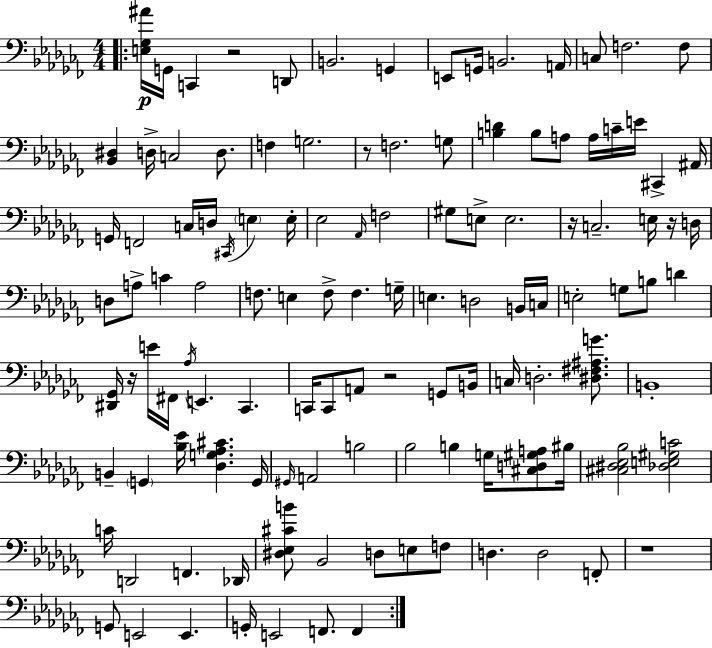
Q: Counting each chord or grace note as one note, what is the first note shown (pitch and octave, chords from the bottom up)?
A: [E3,Gb3,A#4]